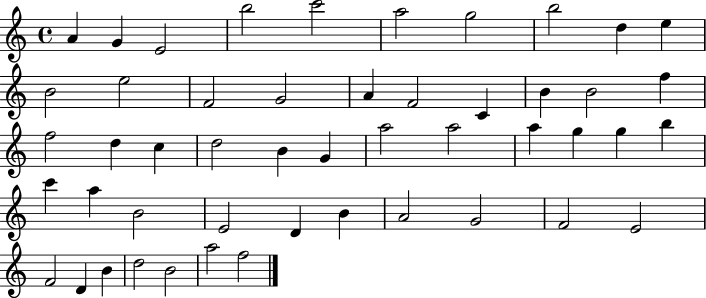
A4/q G4/q E4/h B5/h C6/h A5/h G5/h B5/h D5/q E5/q B4/h E5/h F4/h G4/h A4/q F4/h C4/q B4/q B4/h F5/q F5/h D5/q C5/q D5/h B4/q G4/q A5/h A5/h A5/q G5/q G5/q B5/q C6/q A5/q B4/h E4/h D4/q B4/q A4/h G4/h F4/h E4/h F4/h D4/q B4/q D5/h B4/h A5/h F5/h